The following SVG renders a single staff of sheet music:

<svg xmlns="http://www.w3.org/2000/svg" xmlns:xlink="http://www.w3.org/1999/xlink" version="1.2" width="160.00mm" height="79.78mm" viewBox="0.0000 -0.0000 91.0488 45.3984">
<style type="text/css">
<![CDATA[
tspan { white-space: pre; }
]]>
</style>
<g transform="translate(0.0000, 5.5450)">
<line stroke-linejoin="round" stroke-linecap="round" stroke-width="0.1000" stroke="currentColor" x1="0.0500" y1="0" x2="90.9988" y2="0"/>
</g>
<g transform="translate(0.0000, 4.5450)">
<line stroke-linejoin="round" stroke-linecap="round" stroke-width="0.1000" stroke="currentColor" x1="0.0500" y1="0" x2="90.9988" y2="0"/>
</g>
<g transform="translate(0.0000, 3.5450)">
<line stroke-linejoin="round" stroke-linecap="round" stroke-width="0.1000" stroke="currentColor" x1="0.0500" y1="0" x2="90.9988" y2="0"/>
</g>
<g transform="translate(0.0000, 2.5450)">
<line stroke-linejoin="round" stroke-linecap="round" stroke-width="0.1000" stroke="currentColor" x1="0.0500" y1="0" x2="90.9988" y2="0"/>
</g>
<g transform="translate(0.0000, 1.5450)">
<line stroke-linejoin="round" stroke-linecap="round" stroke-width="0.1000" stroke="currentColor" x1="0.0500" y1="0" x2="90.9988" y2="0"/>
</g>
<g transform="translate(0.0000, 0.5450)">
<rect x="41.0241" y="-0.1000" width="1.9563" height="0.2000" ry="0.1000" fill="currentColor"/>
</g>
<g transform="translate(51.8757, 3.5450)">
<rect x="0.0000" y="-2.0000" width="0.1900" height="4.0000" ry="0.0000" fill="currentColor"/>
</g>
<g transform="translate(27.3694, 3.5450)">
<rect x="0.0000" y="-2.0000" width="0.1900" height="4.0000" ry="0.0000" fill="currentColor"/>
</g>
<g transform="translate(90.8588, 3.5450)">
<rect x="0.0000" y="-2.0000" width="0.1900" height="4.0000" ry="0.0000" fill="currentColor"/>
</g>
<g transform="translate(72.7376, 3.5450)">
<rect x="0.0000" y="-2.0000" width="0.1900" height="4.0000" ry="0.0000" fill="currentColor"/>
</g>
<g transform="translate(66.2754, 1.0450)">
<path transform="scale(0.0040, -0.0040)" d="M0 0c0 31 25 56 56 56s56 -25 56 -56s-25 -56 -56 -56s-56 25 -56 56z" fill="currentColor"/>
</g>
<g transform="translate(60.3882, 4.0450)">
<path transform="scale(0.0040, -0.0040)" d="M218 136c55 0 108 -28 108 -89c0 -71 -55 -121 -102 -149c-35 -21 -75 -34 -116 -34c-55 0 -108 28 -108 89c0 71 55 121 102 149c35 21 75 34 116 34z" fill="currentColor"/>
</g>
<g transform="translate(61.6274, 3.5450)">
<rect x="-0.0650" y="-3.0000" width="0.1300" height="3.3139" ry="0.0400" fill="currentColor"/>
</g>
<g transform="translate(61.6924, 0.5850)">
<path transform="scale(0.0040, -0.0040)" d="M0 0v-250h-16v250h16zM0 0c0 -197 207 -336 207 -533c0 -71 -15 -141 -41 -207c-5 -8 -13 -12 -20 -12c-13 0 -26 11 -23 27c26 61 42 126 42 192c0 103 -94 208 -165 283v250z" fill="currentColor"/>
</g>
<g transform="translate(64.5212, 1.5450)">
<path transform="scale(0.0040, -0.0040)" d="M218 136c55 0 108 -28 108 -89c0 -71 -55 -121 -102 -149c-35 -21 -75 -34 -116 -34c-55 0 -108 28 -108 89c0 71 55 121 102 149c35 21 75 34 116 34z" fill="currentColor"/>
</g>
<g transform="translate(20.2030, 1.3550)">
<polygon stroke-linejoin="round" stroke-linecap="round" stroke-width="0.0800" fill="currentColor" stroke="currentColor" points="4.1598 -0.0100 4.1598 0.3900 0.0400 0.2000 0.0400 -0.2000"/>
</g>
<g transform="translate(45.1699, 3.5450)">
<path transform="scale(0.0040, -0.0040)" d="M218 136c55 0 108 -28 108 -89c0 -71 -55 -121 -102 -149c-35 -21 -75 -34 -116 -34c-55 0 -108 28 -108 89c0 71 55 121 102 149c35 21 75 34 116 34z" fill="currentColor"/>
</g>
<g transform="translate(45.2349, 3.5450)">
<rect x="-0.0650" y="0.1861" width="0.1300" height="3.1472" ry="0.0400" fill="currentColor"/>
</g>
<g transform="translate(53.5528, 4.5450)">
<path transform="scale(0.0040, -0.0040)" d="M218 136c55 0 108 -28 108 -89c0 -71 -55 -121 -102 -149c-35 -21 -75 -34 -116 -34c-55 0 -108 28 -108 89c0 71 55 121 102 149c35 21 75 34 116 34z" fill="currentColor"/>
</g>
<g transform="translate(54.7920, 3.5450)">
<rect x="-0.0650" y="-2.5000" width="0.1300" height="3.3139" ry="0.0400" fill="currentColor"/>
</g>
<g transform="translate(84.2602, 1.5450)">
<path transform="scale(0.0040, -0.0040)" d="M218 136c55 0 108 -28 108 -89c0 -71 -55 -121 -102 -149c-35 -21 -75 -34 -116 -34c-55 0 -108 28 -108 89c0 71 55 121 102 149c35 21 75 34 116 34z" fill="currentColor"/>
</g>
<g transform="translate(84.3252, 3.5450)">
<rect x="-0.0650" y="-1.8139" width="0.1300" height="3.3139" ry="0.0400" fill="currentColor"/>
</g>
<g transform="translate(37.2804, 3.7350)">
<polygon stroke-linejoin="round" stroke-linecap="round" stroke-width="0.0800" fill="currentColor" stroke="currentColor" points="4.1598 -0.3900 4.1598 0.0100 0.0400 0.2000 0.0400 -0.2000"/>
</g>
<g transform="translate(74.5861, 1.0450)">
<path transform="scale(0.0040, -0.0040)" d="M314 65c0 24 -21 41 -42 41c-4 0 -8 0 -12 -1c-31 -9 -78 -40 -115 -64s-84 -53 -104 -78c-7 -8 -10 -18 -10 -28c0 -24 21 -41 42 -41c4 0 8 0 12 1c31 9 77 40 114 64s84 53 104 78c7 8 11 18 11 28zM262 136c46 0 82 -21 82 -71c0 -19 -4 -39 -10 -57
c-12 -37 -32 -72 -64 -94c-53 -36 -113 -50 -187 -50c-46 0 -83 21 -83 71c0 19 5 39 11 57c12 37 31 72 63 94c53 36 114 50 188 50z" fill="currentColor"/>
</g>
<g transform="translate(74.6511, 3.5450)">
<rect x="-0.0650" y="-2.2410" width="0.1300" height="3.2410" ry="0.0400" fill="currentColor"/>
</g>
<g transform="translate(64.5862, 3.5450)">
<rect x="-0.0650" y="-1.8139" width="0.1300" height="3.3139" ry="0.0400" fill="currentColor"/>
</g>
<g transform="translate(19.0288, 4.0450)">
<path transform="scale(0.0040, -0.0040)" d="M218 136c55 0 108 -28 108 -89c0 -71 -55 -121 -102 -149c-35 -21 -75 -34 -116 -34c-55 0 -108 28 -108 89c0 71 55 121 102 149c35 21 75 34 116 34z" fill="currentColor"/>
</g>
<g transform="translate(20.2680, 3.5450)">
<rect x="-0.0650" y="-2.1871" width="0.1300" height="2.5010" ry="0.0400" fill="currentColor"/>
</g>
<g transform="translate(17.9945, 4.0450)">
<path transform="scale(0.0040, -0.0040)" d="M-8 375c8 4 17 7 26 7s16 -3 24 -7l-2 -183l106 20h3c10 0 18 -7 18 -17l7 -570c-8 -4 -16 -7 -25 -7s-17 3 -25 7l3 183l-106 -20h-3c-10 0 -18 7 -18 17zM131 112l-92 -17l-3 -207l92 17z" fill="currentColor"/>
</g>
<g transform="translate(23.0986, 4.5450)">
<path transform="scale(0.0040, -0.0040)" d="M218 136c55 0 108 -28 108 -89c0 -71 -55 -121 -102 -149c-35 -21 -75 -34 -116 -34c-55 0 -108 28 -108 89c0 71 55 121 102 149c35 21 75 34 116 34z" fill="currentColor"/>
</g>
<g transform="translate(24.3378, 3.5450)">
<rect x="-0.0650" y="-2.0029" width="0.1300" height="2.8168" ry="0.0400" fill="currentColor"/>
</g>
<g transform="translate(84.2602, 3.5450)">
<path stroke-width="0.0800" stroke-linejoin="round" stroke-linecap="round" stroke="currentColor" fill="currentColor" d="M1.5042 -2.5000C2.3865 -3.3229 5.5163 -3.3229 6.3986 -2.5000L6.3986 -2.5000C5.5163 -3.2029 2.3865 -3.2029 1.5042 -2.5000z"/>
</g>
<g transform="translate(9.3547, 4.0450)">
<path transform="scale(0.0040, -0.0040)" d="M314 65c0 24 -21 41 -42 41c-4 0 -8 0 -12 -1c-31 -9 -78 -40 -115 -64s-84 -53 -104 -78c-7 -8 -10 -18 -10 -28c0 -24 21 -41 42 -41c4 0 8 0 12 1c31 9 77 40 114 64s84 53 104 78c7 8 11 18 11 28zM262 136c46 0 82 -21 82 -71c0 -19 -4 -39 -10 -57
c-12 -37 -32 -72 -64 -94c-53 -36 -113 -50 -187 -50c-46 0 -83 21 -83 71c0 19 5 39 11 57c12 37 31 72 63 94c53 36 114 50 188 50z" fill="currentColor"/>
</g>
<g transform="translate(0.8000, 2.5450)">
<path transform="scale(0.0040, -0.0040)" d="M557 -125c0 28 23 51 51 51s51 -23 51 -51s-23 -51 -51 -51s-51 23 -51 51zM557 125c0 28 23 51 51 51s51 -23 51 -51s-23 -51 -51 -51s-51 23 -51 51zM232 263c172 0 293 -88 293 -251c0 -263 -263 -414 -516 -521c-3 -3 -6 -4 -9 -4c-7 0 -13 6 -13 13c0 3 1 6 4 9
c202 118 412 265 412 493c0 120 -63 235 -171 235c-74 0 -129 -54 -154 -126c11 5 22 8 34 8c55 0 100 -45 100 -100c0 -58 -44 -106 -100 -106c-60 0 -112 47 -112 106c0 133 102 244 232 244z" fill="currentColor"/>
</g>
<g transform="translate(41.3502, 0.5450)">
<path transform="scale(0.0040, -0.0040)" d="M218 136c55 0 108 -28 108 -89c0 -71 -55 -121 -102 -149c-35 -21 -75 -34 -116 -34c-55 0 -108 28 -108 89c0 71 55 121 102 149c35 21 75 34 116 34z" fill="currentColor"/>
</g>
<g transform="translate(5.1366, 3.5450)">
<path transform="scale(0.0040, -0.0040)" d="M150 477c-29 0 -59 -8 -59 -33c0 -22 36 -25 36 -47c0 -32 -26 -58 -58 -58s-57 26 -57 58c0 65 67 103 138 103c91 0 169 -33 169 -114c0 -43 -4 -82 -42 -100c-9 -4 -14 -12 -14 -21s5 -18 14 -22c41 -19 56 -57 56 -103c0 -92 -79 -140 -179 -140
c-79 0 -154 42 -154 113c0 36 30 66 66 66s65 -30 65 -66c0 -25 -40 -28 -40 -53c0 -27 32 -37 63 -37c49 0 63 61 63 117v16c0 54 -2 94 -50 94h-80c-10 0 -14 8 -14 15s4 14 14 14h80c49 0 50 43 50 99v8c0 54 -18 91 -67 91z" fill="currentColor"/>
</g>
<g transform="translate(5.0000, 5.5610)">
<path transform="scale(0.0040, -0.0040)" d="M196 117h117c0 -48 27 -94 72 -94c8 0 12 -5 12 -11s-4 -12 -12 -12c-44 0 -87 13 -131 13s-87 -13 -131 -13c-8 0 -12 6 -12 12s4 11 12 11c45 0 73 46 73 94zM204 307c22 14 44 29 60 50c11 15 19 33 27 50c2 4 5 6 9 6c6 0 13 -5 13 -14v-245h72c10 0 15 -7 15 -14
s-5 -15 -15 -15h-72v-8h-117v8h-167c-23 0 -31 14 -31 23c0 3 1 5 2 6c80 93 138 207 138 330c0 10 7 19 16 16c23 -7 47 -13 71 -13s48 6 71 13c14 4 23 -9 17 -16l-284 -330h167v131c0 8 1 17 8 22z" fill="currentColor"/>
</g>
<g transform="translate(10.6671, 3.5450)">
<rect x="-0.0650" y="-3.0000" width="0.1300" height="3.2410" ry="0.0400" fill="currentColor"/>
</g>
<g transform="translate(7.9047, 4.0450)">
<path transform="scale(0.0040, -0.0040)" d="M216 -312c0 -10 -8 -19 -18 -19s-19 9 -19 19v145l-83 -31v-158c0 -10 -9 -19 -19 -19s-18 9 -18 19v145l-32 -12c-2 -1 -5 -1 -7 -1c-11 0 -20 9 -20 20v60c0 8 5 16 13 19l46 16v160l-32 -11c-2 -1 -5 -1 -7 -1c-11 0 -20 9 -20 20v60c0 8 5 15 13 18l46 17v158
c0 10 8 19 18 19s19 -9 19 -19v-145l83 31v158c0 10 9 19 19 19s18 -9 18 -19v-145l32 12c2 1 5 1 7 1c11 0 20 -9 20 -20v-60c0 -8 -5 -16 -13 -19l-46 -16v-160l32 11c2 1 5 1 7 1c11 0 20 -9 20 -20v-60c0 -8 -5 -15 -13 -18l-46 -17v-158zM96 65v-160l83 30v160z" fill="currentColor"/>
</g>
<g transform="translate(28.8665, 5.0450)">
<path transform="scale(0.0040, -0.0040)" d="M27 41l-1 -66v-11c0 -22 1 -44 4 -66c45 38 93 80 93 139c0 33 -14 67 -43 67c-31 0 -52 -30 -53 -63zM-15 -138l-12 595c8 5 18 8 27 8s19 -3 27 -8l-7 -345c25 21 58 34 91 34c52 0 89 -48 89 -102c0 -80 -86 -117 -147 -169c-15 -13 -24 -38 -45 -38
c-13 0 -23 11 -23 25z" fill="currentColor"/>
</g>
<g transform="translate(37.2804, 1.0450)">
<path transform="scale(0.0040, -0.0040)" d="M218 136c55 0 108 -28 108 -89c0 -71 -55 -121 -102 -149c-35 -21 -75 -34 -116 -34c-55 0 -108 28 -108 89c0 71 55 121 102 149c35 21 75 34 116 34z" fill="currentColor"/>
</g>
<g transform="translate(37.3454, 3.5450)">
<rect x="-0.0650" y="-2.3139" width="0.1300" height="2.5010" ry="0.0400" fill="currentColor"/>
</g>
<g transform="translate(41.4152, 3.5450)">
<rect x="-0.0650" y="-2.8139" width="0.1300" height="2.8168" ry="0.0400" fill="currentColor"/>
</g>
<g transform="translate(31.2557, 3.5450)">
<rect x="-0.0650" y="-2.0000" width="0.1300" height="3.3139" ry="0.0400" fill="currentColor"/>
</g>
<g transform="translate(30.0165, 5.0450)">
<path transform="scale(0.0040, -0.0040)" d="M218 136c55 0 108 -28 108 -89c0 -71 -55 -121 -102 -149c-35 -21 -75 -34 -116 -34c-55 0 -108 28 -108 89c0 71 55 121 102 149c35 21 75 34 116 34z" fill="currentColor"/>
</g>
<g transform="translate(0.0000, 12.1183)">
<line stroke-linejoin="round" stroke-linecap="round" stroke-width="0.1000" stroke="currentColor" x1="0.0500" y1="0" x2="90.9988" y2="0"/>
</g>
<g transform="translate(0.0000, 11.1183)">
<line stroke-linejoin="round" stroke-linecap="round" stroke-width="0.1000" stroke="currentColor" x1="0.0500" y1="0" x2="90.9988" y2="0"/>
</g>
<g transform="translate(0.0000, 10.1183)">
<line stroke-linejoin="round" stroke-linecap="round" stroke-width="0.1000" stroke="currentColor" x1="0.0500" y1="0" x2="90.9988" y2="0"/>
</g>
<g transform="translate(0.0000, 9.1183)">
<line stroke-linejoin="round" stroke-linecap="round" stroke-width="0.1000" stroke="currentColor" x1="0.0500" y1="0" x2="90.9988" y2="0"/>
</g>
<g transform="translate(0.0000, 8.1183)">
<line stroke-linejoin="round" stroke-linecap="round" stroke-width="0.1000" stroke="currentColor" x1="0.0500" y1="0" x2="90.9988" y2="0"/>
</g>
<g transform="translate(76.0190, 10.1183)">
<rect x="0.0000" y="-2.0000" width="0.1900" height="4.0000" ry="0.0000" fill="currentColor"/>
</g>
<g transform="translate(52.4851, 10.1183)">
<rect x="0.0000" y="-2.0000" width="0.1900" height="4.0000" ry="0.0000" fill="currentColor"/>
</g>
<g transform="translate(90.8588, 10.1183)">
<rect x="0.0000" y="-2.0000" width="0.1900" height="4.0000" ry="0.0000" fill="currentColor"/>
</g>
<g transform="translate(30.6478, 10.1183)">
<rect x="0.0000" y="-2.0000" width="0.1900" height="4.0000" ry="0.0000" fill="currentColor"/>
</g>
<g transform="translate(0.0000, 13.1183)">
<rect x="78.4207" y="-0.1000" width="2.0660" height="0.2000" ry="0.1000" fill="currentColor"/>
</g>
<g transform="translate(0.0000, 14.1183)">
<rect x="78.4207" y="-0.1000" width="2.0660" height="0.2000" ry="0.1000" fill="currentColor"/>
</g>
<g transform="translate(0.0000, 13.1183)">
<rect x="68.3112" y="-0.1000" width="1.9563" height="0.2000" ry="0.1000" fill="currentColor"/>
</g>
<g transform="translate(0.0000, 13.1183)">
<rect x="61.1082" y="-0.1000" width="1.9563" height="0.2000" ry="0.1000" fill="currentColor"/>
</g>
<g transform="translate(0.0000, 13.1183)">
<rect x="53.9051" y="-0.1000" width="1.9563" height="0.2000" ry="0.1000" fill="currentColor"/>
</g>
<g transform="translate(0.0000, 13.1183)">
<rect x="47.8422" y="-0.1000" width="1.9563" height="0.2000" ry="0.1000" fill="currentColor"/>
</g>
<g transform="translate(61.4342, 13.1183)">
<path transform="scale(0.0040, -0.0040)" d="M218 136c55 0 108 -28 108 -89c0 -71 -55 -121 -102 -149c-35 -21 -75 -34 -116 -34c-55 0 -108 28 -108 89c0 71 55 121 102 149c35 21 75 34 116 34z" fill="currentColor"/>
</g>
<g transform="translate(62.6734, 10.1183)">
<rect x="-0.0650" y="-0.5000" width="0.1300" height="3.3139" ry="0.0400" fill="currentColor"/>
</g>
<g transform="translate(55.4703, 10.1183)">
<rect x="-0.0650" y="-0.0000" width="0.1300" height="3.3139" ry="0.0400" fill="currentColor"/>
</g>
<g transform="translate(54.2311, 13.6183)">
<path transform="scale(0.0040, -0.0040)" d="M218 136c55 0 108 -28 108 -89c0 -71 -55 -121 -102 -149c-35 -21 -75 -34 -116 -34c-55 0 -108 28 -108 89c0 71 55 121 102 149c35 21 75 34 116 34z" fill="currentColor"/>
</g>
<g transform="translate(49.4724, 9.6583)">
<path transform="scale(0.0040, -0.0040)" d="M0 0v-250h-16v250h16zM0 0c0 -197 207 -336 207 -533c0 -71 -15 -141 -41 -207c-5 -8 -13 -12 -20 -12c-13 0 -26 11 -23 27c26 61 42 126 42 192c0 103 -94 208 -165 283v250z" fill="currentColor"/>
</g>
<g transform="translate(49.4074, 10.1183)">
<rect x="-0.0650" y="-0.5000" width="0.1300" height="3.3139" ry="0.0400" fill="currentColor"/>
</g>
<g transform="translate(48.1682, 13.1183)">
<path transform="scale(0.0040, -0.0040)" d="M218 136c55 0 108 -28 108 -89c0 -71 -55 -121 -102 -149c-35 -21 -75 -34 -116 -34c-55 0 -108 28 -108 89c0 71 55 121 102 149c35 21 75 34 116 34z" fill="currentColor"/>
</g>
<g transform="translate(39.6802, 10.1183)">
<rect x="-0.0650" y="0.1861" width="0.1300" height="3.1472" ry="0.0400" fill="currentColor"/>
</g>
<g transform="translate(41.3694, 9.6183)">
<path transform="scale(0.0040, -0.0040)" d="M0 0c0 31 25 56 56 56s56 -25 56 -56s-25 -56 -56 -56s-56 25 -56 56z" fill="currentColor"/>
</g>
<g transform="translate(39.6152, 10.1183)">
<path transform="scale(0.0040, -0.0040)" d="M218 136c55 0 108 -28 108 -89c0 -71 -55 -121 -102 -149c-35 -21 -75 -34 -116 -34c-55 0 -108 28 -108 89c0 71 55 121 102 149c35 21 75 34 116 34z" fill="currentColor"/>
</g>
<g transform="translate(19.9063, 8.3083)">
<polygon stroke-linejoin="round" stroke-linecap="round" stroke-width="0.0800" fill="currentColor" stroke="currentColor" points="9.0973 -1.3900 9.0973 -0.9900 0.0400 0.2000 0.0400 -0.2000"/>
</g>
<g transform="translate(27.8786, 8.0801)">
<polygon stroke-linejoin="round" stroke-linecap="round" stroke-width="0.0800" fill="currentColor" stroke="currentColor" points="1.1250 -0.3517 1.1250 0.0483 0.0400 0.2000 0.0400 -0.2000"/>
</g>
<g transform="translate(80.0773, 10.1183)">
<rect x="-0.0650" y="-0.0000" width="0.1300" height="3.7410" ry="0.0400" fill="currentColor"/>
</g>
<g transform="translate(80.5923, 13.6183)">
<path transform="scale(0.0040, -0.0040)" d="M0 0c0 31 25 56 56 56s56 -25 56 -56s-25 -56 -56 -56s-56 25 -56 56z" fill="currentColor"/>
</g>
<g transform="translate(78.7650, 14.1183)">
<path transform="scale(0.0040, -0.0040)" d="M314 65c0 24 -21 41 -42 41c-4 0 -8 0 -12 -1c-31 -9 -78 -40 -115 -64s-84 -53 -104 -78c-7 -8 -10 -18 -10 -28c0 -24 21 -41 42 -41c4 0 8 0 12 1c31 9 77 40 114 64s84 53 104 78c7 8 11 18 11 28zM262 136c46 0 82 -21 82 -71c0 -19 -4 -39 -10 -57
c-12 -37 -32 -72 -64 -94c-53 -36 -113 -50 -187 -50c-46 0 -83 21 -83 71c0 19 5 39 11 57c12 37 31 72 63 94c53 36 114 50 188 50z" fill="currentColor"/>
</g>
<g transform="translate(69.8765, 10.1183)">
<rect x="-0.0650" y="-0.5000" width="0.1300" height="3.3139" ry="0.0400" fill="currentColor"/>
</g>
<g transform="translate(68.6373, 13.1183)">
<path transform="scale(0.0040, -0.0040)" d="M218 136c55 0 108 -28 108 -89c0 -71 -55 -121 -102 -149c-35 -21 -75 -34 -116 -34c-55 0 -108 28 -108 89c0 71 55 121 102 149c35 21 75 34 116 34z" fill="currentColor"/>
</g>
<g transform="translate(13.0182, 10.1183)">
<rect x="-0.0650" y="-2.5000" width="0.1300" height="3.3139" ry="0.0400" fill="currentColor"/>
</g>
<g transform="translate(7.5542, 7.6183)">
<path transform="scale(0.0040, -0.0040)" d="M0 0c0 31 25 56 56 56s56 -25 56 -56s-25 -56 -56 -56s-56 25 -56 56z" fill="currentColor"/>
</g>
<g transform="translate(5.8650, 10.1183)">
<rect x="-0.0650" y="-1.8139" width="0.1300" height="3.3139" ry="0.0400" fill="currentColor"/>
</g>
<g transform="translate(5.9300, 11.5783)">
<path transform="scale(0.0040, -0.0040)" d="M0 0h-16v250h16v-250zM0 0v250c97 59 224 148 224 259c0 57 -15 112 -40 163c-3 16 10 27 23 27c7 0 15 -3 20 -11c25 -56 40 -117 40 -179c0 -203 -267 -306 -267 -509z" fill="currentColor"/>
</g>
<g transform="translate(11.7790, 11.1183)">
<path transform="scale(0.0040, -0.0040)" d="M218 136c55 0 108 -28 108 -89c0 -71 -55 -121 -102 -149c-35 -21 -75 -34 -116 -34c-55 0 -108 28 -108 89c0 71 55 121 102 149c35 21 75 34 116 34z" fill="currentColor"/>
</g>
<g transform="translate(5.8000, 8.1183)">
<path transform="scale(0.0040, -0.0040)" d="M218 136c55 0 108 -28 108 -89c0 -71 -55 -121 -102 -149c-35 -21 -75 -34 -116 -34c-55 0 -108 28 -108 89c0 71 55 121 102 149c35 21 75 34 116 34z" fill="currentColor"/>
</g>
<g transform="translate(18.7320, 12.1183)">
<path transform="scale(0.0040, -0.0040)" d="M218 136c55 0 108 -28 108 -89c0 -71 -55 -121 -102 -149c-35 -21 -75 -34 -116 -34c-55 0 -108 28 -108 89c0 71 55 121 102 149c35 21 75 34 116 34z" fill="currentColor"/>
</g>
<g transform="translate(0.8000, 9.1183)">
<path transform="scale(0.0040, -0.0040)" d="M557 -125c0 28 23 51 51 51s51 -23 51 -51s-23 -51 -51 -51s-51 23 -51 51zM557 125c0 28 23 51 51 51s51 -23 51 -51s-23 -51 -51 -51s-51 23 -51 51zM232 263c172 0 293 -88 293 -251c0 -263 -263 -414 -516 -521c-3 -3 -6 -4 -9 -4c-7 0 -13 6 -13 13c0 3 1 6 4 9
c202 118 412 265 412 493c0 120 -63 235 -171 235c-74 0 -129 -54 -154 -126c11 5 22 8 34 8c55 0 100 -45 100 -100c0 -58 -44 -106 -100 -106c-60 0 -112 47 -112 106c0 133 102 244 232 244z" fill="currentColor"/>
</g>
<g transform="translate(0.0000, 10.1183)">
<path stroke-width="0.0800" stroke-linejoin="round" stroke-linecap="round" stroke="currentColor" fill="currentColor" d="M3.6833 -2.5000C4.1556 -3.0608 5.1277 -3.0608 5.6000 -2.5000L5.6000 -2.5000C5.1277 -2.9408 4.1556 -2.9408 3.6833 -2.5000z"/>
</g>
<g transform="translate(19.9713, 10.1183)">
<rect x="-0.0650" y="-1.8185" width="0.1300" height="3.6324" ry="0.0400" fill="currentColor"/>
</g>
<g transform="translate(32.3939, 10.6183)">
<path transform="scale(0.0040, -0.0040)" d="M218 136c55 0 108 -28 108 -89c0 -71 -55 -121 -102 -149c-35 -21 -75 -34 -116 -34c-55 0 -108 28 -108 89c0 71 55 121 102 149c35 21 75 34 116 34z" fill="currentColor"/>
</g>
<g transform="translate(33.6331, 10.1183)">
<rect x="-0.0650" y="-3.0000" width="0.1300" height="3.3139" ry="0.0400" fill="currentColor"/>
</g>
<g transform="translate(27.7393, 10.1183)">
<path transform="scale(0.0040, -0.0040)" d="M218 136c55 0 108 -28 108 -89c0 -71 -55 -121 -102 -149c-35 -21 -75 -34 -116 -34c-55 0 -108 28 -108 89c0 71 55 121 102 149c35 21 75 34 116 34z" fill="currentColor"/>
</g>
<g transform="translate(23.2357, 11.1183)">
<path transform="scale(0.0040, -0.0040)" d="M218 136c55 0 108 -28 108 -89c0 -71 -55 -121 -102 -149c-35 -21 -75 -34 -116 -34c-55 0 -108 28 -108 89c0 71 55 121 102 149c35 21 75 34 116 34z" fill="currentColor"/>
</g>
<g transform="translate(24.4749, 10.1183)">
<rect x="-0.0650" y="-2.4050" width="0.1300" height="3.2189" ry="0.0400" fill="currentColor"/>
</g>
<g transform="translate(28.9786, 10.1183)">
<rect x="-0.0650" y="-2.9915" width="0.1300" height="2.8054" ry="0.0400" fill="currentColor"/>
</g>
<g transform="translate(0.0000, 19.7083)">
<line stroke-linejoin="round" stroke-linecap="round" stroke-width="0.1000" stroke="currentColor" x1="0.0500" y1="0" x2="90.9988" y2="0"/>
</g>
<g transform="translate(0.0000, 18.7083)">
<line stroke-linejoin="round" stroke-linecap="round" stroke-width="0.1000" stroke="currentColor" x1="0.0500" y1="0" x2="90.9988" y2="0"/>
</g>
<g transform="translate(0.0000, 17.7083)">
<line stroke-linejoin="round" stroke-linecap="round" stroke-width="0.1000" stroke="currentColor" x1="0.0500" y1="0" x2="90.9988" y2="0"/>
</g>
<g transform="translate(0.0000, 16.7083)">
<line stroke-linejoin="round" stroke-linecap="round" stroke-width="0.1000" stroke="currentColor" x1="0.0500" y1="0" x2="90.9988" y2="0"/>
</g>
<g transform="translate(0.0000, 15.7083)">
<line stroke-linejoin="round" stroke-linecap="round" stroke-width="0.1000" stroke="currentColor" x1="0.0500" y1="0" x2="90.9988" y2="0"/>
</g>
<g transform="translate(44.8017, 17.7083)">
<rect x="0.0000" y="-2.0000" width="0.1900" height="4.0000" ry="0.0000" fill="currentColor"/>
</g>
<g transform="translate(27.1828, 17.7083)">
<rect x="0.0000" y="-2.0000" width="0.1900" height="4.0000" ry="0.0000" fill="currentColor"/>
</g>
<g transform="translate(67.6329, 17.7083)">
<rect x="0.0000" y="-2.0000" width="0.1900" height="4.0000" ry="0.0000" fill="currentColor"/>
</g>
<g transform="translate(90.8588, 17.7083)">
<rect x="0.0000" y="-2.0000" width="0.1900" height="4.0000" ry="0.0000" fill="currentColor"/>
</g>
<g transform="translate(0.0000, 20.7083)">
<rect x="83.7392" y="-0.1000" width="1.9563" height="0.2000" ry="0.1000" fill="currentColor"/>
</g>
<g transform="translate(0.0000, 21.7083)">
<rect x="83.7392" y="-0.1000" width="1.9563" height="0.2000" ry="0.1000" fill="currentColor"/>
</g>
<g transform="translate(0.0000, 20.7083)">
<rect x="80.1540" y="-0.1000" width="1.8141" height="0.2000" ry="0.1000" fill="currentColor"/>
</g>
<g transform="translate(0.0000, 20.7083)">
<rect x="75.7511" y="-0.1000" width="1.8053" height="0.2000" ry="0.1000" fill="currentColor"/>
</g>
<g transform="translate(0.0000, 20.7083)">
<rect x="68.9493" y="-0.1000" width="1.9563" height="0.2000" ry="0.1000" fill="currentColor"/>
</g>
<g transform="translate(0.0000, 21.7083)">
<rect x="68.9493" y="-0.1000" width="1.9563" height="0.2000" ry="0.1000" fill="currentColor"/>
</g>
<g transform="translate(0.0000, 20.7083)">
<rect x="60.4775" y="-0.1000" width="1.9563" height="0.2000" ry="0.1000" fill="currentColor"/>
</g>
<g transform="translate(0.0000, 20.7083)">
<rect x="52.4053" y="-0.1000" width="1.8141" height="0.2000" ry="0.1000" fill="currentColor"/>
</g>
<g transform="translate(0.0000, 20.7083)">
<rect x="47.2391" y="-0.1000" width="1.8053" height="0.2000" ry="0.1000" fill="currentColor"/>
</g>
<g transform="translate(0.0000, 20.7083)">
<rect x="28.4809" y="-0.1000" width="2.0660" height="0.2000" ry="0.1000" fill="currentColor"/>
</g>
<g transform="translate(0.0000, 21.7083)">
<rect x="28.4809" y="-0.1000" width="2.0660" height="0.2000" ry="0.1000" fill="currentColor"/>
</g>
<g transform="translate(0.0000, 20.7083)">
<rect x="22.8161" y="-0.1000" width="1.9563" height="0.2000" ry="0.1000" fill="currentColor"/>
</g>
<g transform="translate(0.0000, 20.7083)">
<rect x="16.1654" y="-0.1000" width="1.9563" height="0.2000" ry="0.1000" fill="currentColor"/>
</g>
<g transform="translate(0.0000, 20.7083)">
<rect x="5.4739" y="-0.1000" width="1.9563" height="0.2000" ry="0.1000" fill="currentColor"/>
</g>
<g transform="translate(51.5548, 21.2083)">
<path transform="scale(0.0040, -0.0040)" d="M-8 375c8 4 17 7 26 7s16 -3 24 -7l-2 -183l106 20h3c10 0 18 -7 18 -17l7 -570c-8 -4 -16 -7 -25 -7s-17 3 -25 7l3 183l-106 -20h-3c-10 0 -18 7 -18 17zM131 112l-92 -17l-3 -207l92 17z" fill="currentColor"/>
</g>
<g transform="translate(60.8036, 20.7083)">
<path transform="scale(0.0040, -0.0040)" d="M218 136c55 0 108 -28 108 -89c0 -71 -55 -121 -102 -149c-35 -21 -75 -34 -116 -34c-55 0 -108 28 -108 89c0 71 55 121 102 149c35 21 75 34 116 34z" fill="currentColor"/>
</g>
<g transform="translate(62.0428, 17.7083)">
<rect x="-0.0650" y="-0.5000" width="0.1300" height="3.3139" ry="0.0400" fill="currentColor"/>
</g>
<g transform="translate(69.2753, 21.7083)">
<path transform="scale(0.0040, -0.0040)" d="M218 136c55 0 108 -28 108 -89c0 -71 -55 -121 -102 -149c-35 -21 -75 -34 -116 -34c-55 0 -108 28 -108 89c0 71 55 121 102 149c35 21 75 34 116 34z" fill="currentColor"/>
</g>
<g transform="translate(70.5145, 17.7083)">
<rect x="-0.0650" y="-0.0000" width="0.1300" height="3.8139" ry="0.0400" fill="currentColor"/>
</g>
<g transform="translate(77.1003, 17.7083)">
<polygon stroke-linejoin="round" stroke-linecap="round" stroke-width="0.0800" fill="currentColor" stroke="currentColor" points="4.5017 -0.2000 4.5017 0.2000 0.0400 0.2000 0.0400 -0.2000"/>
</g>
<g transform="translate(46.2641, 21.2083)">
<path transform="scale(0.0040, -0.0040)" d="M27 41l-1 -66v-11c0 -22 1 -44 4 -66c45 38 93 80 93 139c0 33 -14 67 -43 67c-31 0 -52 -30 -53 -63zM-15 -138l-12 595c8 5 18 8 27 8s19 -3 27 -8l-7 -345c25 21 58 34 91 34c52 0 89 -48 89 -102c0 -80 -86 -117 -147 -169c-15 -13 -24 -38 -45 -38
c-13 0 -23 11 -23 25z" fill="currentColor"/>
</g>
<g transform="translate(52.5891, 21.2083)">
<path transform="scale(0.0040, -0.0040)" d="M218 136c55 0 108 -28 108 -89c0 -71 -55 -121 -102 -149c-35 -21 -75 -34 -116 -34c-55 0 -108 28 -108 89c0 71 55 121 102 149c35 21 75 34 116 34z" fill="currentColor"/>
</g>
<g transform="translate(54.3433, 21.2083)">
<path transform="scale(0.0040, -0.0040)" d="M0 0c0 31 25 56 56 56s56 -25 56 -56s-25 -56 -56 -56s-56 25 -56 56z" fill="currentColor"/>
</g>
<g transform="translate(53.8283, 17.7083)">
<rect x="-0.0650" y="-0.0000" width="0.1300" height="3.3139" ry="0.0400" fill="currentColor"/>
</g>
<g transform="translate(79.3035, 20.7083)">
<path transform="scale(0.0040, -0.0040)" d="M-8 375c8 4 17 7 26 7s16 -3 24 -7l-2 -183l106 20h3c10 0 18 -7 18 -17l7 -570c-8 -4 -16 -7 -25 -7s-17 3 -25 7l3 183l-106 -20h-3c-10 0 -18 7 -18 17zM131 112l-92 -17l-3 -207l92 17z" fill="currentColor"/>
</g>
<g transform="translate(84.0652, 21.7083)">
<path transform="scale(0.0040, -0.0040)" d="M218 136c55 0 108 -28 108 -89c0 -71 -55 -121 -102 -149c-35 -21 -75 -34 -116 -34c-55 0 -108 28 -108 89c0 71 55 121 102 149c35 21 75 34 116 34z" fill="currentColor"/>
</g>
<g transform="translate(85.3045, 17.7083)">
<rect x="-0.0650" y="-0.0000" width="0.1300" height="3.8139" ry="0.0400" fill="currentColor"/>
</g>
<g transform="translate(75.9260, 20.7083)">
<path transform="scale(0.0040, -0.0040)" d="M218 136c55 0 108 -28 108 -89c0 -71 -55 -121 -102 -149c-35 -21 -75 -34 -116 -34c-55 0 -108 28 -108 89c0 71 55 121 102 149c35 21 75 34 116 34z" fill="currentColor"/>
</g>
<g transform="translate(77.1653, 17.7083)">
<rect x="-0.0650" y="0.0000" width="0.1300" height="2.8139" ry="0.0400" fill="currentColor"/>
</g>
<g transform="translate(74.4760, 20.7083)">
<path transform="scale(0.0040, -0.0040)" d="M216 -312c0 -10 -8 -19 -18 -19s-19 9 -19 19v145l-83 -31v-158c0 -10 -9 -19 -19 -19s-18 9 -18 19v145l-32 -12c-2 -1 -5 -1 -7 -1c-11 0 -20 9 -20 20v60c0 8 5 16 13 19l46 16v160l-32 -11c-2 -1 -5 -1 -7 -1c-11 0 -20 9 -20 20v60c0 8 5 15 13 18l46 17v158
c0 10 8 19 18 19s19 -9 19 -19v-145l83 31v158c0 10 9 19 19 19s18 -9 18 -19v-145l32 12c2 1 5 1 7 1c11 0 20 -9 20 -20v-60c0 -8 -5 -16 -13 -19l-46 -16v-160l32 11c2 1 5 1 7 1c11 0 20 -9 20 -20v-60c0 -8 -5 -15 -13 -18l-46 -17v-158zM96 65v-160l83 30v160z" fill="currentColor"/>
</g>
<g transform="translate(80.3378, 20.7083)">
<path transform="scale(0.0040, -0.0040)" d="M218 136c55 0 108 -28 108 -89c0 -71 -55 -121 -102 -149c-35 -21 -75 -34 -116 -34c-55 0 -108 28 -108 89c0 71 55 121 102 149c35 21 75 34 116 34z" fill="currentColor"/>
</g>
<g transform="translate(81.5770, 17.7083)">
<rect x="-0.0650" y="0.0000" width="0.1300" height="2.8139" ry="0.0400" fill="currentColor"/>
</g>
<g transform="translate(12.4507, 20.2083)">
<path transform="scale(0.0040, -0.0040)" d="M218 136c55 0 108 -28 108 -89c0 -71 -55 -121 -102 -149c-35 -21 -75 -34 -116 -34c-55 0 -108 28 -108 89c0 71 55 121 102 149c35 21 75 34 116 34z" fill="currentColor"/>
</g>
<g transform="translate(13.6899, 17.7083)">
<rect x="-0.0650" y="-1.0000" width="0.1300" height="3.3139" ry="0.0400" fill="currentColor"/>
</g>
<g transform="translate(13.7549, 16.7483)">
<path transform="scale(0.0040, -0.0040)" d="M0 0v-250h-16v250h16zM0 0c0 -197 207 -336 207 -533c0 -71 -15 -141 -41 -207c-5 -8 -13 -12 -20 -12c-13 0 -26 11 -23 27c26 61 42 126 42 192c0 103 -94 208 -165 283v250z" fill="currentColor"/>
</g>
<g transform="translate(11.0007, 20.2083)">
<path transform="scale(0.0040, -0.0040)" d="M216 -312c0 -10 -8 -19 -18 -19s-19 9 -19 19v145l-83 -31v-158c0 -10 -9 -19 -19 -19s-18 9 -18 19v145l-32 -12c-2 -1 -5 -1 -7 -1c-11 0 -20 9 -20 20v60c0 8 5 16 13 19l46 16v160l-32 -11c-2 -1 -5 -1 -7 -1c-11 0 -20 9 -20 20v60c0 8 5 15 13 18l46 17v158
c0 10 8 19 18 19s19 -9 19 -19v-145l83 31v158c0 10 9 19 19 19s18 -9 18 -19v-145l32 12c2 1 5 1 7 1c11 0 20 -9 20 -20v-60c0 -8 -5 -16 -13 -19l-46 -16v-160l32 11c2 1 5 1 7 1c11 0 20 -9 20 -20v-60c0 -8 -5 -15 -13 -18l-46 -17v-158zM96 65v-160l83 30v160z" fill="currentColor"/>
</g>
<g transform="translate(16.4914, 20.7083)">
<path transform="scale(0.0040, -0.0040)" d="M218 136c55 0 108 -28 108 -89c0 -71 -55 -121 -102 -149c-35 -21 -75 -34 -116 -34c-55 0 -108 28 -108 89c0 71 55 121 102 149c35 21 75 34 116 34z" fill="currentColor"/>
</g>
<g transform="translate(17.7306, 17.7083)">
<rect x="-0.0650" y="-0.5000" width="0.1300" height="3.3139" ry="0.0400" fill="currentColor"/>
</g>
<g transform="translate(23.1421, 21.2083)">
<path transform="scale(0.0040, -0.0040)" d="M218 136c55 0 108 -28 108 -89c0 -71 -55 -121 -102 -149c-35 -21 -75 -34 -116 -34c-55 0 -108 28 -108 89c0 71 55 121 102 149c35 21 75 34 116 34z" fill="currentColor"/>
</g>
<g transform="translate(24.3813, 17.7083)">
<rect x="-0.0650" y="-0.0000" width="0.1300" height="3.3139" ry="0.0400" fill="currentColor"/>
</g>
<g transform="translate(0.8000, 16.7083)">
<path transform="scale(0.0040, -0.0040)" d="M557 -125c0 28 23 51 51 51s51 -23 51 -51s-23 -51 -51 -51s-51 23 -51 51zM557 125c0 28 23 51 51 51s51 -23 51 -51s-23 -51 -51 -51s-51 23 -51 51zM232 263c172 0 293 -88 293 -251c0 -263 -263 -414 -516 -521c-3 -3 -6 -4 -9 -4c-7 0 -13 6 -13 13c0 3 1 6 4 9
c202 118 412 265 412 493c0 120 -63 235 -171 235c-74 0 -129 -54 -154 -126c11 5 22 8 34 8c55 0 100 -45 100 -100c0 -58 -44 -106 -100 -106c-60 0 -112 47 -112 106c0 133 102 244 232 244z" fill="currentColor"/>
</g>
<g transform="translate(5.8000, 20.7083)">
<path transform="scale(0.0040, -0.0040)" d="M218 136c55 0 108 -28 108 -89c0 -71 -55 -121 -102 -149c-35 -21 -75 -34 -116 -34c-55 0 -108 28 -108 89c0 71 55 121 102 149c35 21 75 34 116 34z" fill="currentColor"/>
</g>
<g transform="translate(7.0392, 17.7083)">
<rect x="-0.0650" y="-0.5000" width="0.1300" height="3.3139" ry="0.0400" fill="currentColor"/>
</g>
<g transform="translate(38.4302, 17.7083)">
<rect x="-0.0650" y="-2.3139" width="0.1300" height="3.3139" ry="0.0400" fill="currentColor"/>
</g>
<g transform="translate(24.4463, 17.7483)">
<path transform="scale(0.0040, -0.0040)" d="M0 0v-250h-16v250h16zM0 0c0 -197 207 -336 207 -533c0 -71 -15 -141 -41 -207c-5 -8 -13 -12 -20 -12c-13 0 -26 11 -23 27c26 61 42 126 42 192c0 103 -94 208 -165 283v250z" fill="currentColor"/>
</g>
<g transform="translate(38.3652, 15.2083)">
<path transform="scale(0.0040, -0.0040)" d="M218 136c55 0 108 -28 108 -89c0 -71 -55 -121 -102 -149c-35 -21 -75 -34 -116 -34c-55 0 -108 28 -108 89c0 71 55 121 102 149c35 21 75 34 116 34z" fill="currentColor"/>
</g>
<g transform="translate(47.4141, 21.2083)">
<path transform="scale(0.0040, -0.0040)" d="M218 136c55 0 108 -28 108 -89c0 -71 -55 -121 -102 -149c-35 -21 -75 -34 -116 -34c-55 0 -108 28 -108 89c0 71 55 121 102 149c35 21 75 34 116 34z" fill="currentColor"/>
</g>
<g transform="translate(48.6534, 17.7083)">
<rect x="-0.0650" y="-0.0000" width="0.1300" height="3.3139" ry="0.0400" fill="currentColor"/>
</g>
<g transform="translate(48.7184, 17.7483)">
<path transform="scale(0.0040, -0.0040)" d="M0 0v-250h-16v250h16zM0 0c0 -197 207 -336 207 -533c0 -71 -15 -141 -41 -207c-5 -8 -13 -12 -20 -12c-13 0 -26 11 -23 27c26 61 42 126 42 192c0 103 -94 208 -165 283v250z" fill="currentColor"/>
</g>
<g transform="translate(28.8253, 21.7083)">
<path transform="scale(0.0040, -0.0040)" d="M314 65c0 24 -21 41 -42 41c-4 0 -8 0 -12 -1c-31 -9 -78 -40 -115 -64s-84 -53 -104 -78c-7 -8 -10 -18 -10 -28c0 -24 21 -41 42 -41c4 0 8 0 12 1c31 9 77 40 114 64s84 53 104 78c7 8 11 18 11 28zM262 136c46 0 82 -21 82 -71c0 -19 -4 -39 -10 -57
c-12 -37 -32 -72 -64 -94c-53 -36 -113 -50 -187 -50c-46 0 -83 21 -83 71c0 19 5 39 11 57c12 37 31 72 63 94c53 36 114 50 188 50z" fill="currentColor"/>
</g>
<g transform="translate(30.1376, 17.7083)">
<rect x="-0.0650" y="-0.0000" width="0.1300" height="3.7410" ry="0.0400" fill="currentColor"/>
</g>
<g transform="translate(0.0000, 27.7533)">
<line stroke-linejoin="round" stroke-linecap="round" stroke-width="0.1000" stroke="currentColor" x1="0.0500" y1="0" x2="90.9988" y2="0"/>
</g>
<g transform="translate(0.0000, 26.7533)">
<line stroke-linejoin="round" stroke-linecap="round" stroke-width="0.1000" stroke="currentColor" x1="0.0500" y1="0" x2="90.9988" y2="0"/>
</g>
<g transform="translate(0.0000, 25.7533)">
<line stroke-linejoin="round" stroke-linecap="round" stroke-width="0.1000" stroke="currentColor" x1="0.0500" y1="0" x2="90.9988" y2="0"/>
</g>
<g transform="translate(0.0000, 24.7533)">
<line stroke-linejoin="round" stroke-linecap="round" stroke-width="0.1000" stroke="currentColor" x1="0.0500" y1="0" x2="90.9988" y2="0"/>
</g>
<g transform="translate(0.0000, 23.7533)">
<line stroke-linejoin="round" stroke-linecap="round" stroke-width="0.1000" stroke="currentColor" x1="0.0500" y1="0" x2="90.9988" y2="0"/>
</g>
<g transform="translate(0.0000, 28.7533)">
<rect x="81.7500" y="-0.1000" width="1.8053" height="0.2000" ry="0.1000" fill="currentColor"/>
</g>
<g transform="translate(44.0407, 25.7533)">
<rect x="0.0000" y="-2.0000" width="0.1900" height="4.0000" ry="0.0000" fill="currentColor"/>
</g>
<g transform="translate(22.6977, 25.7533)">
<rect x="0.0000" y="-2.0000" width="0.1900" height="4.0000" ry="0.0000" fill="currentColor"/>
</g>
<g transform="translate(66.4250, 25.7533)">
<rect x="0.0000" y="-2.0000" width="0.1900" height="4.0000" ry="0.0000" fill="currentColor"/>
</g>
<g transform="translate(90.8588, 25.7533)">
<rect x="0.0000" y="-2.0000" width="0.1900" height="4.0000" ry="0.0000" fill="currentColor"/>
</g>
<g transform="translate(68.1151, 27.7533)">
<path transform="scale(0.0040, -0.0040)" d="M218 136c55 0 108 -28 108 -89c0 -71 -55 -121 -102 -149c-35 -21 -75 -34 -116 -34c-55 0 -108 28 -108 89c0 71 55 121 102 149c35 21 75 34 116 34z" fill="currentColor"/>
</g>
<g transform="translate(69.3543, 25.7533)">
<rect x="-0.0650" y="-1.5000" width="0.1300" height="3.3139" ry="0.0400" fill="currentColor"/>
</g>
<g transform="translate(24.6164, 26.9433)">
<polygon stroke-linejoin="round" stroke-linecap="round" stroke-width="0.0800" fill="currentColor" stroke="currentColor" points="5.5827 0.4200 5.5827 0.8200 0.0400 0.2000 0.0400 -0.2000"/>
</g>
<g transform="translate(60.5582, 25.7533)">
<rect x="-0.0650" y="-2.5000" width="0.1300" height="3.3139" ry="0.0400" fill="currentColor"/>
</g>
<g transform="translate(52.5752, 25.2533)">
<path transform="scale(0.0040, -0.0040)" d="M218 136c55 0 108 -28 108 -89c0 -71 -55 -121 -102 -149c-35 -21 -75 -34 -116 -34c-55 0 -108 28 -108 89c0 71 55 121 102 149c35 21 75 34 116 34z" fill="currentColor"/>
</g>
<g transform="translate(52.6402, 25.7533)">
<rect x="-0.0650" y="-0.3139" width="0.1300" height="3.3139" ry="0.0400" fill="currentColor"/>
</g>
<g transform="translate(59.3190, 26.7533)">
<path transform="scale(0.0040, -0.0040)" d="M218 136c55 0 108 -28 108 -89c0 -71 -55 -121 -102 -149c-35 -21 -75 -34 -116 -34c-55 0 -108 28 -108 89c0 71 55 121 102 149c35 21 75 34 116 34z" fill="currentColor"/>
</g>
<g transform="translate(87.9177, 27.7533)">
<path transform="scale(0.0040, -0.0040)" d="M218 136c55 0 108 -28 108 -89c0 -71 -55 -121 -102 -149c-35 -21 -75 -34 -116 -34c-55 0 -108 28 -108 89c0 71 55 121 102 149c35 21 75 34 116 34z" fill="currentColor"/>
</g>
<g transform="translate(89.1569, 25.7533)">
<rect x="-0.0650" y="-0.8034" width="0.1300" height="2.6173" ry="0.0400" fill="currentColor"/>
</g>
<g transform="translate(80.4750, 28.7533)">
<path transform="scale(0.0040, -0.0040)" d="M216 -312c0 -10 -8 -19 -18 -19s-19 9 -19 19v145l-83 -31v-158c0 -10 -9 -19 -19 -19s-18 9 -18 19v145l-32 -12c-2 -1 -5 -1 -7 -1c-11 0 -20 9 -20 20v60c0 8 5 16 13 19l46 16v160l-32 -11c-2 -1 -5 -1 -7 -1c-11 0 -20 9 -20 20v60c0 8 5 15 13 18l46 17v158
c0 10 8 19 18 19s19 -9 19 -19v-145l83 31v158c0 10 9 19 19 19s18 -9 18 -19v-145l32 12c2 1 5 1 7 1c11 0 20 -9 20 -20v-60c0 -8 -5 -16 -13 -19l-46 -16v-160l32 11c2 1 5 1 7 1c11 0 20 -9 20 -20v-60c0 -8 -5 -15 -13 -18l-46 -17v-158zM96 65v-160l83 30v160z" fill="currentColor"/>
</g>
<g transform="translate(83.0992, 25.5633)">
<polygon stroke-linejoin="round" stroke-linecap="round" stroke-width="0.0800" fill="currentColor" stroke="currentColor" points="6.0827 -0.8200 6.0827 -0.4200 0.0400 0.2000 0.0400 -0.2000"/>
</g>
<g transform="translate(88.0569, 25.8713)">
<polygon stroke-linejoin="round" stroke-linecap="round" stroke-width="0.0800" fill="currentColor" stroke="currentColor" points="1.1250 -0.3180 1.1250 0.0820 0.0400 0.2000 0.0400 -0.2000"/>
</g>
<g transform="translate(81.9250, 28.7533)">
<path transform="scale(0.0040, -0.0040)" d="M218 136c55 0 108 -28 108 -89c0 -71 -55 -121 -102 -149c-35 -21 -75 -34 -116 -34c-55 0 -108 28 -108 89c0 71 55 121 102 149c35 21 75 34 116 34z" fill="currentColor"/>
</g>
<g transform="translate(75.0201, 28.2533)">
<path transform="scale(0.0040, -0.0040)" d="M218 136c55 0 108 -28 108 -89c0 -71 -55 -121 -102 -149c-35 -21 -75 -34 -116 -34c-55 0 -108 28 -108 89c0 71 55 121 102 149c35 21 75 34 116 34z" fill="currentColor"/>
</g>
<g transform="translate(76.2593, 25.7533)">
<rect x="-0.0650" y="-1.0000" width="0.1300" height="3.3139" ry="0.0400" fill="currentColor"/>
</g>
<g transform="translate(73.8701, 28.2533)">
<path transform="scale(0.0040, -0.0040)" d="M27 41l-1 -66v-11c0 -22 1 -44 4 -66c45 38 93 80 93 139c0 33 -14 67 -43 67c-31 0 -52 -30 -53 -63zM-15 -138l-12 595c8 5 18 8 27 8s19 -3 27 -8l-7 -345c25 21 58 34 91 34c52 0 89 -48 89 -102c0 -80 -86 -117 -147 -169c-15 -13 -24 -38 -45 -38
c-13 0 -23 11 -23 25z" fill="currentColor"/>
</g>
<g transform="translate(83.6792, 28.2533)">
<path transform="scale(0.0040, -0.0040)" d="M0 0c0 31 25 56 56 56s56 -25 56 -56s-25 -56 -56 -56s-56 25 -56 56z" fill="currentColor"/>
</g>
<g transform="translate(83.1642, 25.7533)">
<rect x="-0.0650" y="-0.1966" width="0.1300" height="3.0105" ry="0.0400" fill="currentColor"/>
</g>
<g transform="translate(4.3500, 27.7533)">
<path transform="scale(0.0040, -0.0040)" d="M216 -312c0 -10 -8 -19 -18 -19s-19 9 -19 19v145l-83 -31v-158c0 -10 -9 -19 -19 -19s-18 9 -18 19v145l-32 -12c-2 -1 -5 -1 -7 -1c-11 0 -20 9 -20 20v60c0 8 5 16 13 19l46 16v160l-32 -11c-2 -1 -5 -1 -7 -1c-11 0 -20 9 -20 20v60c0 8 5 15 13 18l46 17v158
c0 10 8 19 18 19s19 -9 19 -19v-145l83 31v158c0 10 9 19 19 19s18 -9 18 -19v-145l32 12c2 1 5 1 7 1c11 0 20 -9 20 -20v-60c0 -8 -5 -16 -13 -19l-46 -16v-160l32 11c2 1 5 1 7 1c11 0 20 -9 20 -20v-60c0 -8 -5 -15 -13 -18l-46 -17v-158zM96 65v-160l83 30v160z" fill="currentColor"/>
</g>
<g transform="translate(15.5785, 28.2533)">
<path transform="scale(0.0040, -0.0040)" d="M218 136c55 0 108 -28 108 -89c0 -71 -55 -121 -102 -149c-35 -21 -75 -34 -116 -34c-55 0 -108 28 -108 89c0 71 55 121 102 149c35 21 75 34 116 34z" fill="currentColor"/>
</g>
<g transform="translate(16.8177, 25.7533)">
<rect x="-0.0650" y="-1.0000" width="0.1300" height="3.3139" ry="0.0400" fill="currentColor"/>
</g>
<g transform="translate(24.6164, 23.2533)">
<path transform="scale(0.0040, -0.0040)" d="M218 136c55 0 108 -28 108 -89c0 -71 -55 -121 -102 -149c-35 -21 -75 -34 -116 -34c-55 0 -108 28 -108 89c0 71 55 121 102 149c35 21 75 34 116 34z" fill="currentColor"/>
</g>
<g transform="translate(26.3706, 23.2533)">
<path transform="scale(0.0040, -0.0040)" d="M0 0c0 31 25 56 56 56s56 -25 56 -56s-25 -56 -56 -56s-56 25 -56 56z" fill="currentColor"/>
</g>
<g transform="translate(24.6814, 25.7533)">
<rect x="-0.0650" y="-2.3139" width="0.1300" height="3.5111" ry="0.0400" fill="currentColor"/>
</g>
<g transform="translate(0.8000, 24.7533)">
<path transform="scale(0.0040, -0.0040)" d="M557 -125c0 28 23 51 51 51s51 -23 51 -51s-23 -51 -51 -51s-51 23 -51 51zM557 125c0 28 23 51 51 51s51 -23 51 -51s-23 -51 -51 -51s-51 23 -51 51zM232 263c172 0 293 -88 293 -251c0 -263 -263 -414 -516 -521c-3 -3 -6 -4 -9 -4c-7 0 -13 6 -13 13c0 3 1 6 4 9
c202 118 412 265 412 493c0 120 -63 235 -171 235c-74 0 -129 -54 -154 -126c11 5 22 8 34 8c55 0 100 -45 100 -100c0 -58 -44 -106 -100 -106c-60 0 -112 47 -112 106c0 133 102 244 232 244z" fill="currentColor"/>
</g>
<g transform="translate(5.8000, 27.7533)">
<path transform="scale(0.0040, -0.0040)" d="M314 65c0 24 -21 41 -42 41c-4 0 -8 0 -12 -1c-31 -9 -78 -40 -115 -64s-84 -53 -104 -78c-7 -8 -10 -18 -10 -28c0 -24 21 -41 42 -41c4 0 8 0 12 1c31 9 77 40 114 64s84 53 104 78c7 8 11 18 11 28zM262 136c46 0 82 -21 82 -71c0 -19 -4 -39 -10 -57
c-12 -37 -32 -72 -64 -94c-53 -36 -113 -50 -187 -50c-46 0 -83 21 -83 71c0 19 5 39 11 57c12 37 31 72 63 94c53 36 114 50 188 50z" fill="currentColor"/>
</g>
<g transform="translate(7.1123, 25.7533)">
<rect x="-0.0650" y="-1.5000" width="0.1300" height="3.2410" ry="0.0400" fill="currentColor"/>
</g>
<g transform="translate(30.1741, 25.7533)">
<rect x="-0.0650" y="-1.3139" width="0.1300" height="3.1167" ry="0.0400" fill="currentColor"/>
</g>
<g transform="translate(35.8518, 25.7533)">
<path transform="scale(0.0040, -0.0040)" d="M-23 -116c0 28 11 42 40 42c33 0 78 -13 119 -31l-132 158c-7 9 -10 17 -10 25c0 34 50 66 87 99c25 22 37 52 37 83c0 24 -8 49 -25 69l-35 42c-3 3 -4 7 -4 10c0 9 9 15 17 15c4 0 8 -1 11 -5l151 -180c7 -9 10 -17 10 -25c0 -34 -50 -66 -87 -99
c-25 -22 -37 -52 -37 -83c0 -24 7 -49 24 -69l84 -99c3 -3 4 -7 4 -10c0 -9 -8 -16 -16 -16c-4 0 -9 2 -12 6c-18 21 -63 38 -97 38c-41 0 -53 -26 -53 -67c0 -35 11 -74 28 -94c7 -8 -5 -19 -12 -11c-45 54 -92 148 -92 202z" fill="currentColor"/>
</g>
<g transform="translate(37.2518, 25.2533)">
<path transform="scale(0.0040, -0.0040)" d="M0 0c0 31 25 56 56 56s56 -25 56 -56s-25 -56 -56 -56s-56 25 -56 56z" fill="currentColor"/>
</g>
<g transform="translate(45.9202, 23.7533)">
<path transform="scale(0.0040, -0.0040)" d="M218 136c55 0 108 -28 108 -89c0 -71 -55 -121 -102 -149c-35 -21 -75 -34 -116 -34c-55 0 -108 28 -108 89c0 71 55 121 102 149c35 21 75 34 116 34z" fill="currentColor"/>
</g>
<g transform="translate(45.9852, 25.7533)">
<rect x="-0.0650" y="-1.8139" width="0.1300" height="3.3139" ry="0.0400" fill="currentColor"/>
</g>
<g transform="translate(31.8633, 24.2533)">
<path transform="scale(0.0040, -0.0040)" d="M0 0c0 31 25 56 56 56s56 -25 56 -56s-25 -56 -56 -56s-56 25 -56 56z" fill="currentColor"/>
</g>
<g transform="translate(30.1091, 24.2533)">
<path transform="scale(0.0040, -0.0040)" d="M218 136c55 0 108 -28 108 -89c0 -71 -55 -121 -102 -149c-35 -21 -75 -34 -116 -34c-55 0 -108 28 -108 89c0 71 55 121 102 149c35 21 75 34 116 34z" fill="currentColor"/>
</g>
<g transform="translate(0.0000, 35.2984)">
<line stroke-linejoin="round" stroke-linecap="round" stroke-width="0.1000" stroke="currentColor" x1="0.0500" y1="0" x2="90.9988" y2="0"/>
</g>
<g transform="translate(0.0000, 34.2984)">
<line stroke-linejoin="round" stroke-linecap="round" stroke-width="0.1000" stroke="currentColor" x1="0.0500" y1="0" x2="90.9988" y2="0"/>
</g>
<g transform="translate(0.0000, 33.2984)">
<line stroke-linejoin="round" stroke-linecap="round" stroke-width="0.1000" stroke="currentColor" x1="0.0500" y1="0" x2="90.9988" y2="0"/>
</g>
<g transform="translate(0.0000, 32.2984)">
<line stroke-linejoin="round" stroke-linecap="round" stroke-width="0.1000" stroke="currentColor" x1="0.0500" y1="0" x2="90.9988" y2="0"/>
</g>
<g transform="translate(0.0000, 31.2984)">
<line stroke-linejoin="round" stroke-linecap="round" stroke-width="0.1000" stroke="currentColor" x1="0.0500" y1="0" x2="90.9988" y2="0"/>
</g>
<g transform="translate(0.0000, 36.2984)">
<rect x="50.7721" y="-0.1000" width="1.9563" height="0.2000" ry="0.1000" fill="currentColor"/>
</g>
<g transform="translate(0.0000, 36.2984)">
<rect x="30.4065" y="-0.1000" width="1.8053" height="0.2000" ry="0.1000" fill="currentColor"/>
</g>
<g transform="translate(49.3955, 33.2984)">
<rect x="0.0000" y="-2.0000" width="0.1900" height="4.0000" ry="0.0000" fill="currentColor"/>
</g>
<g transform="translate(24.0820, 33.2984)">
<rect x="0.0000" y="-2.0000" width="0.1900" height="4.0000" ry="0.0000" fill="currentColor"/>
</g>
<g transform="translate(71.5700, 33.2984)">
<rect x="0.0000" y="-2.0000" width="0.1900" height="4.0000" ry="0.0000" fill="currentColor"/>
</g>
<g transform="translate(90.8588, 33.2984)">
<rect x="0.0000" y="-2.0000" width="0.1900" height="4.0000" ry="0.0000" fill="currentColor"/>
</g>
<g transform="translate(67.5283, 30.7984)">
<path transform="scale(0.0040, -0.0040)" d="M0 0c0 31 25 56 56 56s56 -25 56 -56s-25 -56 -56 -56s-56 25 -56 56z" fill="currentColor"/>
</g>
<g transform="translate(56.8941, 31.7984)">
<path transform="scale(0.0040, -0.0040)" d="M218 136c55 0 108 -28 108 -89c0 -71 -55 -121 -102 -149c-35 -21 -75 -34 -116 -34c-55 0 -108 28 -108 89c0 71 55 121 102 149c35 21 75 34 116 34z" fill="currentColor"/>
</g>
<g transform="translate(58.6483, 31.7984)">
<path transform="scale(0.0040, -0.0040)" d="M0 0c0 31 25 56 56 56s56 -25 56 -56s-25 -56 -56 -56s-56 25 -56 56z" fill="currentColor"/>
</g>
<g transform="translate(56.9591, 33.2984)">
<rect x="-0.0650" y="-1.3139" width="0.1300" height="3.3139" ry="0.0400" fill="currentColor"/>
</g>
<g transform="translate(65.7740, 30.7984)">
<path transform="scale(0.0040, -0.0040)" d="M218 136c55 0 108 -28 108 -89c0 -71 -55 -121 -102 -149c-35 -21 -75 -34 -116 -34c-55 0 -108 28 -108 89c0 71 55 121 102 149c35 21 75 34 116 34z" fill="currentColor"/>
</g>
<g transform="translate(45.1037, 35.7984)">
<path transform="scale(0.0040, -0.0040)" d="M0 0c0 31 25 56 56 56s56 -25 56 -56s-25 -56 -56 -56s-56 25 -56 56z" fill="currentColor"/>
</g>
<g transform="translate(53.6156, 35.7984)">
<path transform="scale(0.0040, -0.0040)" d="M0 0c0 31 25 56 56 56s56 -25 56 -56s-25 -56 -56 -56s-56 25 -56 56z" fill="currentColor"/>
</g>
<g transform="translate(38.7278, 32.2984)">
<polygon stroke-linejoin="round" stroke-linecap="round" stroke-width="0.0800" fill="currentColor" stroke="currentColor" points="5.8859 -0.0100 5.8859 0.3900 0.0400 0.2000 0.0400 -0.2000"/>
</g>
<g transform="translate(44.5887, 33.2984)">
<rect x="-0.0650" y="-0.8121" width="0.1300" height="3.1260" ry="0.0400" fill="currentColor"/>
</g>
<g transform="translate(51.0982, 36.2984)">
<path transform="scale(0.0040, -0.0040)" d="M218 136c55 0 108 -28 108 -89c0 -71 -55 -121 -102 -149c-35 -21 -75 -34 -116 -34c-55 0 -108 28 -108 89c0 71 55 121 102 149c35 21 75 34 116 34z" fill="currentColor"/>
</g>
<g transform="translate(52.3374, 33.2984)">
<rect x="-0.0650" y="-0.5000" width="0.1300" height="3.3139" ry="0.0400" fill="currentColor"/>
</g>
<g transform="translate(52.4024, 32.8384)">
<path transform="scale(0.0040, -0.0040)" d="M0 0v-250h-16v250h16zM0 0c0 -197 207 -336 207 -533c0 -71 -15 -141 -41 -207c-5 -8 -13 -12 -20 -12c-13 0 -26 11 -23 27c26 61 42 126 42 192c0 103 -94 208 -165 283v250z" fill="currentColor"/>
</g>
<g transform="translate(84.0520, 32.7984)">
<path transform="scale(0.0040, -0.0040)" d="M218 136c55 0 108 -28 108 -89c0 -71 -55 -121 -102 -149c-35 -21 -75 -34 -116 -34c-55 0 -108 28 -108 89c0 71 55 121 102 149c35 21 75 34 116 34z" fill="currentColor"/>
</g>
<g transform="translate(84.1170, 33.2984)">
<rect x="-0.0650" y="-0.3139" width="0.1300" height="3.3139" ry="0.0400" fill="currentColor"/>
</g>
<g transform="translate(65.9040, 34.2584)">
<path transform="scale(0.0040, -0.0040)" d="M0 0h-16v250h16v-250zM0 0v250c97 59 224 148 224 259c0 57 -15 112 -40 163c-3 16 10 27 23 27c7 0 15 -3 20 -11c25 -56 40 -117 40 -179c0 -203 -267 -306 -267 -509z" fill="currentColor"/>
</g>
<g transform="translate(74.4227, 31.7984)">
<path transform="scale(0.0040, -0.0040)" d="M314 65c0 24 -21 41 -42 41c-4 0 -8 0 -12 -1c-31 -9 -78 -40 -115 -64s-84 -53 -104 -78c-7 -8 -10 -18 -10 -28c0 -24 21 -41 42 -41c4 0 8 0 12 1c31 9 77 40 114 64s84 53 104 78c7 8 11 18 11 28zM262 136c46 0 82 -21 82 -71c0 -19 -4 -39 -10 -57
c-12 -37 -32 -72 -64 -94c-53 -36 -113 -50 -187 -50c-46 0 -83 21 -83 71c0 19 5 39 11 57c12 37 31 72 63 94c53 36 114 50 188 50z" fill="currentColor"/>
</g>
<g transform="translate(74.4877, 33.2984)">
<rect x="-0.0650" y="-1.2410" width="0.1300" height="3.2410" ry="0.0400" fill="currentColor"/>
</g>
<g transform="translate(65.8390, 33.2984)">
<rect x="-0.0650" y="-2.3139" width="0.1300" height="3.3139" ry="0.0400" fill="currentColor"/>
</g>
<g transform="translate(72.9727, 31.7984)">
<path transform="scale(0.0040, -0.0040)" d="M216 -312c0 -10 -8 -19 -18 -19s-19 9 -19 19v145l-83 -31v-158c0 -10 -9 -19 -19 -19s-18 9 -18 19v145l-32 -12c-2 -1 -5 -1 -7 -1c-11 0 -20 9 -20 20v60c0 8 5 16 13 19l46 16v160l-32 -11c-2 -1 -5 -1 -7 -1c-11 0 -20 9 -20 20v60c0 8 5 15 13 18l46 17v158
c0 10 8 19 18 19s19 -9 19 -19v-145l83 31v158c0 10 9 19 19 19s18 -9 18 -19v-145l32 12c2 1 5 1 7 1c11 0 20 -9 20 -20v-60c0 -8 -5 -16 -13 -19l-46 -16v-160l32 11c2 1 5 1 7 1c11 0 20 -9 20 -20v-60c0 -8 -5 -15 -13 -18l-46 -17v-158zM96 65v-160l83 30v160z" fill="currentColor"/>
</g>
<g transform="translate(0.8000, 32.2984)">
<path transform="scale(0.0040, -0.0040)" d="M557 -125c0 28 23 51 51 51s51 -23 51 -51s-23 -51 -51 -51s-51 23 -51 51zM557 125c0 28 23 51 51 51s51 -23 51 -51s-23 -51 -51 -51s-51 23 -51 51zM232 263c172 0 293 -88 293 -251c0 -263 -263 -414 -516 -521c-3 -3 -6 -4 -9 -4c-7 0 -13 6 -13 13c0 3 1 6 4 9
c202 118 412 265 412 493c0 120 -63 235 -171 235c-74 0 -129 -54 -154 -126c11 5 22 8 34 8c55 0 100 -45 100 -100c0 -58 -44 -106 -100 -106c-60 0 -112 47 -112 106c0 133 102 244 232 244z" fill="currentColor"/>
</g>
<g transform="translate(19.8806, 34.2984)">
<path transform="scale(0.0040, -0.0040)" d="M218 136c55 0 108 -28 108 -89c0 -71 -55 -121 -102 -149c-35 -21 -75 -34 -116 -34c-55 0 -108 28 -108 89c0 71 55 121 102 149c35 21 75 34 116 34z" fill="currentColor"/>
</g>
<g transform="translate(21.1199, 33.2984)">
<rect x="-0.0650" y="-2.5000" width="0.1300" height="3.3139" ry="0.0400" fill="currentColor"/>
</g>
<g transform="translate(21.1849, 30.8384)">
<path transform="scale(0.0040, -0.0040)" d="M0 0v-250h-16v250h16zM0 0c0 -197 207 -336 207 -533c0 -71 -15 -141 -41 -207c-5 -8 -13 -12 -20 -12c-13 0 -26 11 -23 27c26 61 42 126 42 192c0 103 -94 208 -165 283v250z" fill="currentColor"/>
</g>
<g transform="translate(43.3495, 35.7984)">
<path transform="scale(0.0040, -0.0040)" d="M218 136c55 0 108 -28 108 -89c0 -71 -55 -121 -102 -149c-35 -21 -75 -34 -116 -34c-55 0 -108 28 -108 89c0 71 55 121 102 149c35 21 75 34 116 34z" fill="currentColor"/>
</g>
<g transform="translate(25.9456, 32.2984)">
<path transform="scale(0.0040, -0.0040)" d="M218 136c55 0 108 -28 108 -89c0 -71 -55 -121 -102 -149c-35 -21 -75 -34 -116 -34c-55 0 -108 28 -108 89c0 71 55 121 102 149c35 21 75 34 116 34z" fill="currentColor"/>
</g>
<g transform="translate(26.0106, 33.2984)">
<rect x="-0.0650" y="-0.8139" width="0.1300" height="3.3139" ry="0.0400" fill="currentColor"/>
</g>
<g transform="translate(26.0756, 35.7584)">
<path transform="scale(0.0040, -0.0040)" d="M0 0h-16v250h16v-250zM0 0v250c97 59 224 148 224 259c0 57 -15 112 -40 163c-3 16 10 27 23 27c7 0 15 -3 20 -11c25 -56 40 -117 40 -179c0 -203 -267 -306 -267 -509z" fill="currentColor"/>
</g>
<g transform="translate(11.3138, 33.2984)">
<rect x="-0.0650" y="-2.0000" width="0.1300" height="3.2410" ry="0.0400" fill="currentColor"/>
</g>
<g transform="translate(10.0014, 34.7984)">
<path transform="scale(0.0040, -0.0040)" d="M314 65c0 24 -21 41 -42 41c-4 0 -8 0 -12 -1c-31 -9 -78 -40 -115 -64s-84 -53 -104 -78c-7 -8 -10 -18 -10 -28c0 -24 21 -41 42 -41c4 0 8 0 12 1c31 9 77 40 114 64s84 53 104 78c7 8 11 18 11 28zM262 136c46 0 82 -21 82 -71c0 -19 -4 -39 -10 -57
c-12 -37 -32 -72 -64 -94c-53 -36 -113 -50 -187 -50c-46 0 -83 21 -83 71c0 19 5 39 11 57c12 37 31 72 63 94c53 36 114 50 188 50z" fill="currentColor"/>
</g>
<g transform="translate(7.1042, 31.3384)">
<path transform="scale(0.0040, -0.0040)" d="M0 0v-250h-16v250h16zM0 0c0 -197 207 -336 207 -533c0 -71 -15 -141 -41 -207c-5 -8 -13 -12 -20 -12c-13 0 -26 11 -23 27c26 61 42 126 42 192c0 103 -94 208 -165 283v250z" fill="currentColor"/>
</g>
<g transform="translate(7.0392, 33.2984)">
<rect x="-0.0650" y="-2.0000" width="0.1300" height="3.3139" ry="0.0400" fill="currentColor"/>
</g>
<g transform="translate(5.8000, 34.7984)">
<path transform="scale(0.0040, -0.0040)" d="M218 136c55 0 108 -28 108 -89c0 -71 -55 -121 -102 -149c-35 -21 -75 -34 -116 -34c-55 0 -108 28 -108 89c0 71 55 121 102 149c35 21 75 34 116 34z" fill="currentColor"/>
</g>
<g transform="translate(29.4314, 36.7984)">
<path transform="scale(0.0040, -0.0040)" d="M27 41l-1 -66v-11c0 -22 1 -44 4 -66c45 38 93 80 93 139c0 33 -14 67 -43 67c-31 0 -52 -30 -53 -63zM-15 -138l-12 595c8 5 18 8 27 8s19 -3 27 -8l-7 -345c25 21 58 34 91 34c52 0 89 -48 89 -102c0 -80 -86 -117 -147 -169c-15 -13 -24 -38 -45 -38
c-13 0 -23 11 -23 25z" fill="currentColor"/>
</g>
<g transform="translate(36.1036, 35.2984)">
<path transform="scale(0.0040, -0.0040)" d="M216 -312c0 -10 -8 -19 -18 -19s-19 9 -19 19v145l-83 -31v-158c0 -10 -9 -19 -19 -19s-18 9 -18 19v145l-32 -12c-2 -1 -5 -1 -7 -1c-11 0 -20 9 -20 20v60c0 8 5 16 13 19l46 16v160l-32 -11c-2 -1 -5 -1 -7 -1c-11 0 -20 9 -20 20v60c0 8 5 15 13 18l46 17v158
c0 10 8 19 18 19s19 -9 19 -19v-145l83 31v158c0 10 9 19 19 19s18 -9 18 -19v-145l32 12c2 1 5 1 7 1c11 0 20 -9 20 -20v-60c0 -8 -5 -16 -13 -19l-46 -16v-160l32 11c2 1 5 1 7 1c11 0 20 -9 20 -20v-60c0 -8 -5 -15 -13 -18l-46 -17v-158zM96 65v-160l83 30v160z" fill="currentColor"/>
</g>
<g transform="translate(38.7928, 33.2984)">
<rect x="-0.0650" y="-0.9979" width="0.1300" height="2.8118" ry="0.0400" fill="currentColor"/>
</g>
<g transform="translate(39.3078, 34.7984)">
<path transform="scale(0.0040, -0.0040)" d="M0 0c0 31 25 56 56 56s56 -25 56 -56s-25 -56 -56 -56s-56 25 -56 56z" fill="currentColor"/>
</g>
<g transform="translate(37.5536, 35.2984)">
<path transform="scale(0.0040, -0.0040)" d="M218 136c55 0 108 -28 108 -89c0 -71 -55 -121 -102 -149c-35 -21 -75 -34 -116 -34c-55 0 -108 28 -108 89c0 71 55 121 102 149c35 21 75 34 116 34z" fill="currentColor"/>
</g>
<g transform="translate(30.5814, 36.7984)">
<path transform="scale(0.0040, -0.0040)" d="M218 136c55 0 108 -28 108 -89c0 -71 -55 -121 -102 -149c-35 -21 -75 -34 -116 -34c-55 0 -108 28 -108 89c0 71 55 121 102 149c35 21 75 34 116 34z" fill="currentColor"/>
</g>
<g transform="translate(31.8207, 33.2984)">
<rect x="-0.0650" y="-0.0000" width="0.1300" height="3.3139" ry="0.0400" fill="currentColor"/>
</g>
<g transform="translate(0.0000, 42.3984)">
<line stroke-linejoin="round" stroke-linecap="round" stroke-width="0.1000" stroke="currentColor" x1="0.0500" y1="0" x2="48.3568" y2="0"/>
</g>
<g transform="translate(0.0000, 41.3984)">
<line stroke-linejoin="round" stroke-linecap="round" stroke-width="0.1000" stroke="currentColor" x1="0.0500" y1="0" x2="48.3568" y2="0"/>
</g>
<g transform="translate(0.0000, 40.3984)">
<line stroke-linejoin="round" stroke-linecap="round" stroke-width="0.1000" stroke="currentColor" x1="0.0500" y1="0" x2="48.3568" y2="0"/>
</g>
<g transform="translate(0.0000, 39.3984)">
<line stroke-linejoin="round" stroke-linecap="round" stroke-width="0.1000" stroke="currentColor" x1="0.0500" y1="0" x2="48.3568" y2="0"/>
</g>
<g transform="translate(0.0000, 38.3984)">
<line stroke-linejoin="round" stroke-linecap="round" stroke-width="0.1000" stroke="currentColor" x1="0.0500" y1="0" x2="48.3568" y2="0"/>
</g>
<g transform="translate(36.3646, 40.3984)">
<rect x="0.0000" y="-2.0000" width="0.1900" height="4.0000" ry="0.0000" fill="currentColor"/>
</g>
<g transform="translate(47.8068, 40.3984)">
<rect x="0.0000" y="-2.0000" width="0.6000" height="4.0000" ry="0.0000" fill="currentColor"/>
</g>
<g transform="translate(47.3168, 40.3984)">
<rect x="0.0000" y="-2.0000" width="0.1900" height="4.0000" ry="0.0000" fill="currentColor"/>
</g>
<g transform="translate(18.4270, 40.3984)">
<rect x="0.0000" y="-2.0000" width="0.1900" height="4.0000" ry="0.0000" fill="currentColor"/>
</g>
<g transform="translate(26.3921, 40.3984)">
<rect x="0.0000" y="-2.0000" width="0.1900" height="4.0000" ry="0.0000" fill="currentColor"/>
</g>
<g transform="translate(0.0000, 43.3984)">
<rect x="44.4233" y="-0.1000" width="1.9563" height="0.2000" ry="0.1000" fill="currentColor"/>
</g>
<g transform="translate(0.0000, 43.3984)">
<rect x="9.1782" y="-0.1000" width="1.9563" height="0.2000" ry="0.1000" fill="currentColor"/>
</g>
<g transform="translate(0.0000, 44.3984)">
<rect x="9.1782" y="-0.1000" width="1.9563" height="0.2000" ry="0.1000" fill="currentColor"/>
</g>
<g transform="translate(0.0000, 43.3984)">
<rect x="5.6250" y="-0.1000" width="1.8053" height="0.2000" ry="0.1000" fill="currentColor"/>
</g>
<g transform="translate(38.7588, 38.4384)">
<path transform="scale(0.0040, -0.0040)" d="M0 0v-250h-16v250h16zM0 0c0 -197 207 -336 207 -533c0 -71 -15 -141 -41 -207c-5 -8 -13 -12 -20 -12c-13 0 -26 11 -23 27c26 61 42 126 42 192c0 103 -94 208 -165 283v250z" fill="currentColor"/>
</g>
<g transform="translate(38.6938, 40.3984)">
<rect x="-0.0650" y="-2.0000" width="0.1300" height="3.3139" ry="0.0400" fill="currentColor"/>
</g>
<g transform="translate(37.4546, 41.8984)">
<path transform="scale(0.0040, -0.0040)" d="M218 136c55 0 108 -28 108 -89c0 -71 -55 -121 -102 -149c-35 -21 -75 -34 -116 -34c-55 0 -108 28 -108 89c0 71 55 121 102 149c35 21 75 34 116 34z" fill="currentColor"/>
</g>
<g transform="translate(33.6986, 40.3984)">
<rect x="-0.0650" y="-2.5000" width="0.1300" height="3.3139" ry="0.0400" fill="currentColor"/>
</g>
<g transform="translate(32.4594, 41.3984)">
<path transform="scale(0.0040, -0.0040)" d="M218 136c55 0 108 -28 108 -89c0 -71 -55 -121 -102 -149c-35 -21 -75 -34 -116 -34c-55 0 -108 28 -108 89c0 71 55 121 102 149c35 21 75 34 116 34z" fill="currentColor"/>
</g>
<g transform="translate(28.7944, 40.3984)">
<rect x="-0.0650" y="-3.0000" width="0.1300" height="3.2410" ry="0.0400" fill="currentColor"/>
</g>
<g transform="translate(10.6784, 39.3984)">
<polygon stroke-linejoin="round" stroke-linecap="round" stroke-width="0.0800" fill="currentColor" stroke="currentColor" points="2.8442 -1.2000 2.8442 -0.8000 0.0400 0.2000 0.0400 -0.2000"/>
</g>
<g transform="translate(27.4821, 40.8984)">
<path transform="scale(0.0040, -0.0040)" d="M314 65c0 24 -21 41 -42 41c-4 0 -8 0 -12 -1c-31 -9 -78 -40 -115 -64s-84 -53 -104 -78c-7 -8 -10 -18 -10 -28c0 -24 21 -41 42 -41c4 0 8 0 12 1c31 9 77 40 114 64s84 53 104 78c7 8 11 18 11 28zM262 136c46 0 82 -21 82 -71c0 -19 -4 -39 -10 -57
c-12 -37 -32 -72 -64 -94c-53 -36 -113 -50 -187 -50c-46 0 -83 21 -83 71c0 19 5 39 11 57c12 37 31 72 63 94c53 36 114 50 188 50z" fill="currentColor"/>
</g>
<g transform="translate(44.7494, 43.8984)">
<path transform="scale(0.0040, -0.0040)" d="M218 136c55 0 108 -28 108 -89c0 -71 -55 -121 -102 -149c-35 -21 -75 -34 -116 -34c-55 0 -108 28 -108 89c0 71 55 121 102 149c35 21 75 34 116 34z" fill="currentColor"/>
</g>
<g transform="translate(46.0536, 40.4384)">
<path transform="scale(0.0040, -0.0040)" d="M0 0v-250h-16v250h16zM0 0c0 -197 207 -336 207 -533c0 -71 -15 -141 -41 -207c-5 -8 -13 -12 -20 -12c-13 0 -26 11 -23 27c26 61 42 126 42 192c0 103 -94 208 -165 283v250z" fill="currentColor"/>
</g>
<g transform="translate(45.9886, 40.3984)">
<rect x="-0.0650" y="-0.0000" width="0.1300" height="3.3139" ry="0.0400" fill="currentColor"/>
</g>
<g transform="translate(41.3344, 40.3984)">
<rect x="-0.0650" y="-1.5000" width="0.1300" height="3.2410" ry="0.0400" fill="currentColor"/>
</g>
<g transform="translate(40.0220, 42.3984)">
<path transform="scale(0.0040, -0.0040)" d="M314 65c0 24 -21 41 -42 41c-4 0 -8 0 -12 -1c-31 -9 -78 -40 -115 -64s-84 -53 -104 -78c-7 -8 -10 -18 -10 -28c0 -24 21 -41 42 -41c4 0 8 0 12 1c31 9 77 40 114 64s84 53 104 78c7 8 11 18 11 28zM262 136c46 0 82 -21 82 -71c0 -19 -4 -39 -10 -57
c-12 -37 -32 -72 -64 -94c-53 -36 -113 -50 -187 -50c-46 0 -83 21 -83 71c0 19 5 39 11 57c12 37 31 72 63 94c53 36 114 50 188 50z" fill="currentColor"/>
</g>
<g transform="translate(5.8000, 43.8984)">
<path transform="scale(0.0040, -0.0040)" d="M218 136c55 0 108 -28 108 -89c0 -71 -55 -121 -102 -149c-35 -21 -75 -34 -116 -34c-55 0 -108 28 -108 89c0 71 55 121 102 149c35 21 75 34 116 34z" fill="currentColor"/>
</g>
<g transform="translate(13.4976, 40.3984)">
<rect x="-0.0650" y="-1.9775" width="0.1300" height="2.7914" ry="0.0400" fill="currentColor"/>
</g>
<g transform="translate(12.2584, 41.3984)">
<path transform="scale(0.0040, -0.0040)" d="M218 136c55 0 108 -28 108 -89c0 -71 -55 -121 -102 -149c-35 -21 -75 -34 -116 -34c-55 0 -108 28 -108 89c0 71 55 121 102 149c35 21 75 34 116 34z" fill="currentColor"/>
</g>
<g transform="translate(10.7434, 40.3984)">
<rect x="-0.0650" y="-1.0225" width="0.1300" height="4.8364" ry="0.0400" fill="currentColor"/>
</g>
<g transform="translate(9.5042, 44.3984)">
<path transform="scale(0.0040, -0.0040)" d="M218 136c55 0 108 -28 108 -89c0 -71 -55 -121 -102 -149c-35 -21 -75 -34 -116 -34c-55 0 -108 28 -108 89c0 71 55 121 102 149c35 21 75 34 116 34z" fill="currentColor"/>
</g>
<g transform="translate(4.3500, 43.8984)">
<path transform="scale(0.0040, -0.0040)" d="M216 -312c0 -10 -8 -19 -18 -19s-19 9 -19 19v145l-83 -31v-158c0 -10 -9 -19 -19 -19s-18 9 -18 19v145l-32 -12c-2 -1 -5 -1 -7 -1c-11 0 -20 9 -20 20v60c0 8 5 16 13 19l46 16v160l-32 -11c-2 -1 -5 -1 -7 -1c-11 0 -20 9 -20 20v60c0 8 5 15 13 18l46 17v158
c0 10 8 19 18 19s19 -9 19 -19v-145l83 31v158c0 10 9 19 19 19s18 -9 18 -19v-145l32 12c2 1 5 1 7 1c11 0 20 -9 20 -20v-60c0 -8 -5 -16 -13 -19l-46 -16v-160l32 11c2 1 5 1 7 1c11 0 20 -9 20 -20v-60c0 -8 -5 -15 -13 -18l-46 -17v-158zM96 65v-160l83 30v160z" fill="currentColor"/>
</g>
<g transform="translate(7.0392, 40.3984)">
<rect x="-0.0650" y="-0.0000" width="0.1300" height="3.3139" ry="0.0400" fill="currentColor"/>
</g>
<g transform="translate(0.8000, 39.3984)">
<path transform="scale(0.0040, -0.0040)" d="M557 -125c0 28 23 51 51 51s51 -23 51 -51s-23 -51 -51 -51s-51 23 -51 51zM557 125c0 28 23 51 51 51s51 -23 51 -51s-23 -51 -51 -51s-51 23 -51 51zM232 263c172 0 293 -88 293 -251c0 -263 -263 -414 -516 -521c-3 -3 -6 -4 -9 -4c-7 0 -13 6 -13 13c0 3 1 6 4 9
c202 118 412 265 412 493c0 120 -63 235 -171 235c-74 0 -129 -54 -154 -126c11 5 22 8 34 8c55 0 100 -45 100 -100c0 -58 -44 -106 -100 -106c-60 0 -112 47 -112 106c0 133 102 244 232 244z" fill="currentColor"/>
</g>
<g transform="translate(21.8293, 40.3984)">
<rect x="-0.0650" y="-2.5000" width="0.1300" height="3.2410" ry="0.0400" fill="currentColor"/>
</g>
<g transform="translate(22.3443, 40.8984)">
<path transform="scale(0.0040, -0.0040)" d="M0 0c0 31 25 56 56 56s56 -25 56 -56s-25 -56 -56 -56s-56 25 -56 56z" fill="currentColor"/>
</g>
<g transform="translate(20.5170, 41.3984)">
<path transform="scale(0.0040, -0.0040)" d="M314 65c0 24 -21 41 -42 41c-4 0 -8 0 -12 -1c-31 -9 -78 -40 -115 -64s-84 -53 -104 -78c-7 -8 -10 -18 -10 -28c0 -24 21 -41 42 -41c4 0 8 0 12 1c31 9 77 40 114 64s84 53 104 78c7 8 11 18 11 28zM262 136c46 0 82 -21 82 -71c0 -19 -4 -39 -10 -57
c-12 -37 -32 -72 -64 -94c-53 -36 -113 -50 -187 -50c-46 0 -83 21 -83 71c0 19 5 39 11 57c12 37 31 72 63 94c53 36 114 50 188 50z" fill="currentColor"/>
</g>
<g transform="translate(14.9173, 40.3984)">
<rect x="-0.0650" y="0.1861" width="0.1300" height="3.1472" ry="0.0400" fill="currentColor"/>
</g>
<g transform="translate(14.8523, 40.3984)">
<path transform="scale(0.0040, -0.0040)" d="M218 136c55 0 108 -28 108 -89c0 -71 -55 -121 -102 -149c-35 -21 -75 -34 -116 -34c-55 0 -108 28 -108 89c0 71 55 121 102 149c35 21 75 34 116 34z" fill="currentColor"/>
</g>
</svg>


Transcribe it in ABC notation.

X:1
T:
M:3/4
L:1/8
K:C clef=bass
^C,4 =C, B,, | _A,,2 B, C D,2 | B,,2 C, A,3 | B,4 A,2- |
A,3/2 B,,2 G,, B,, D,/2 | C,2 D,3 E,, | D,,2 E,,2 E,,2 | C,,6 |
E,,2 ^F,, E,,2 D,, | C,,4 B,2 | _D,, =D,,3 E,,2 | C,,2 ^E,, =E,, C,,2 |
^G,,4 F,,2 | B,3/2 G,3/2 z3 | A,2 E,2 B,,2 | G,,2 _F,,2 ^E,,3/2 G,,/2 |
A,, A,,4 B,, | F, _D,,2 ^G,,3/2 F,,3/2 | E,,3/2 G,3 B,3/2 | ^G,4 E,2 |
^D,,2 C,, B,, =D,2 | B,,6 | C,4 B,,2 | A,, G,,4 D,, |]